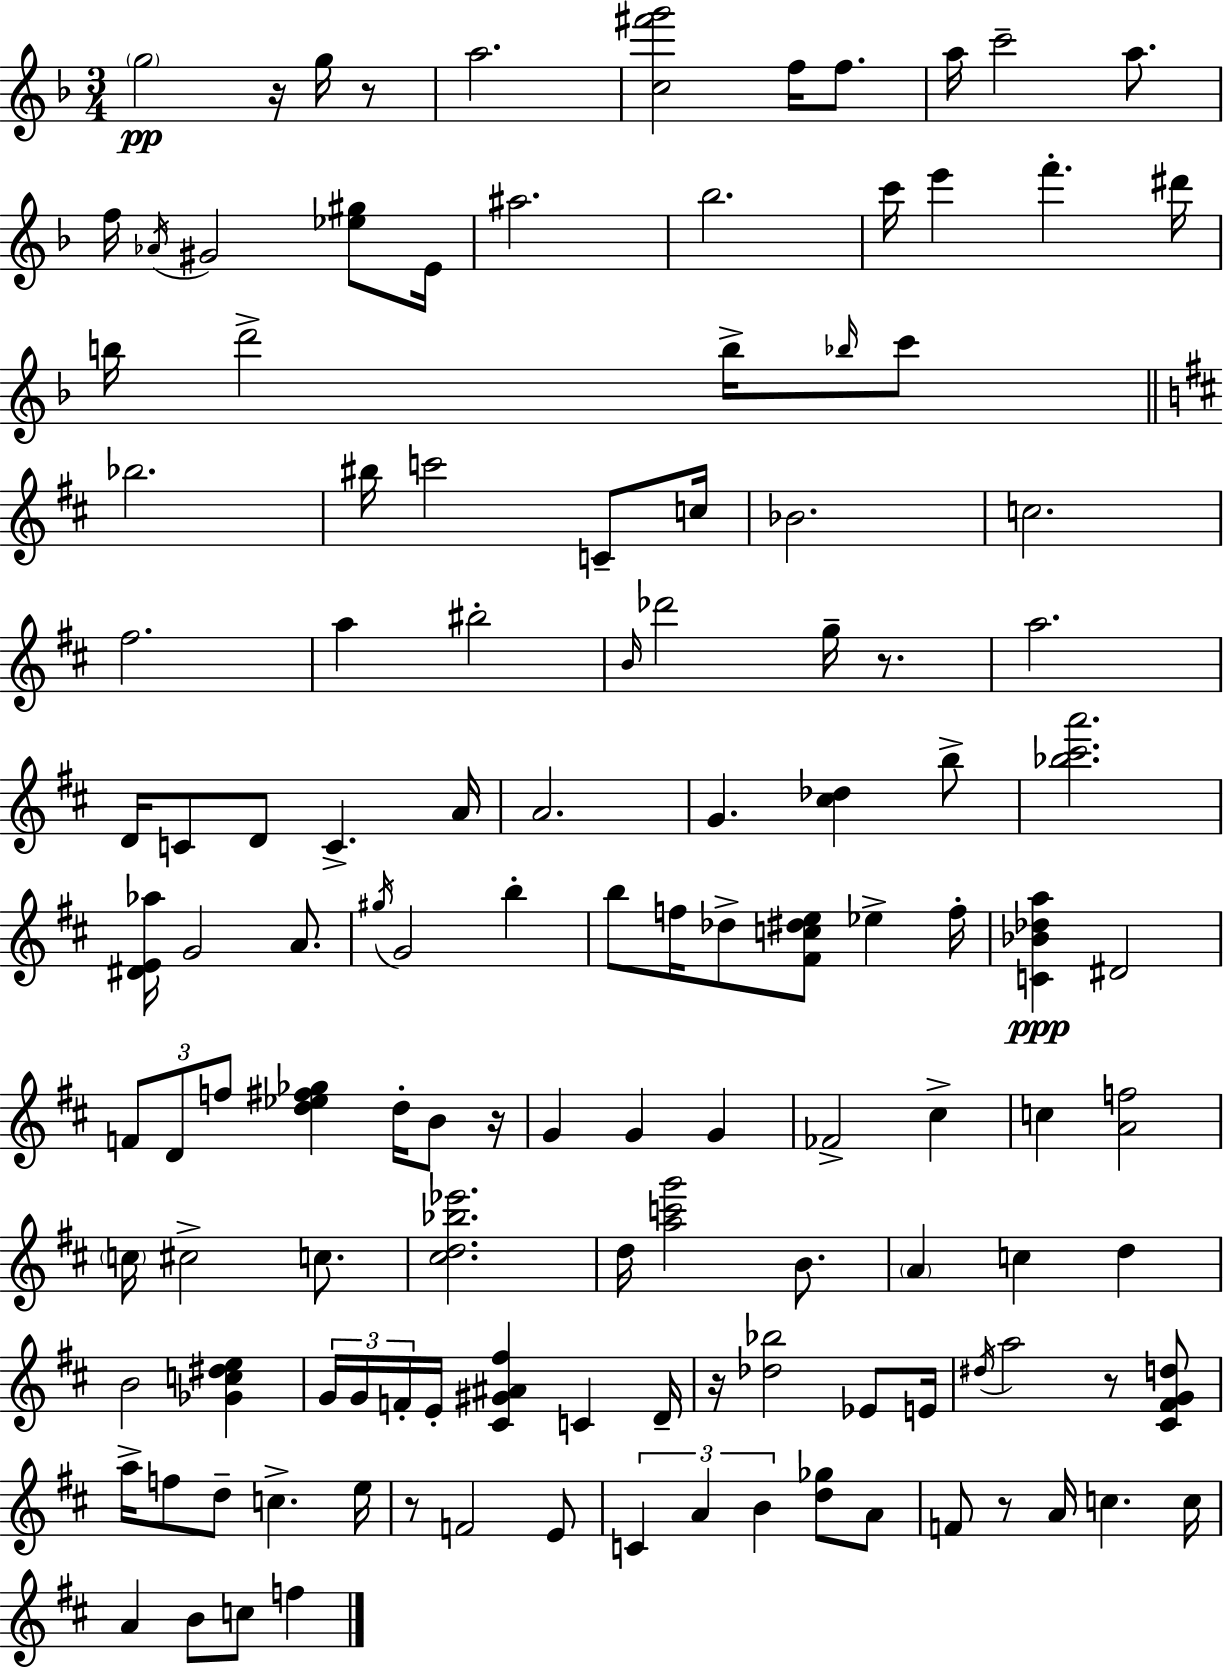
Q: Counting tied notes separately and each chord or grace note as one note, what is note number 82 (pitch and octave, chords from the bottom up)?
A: [A5,C6,G6]